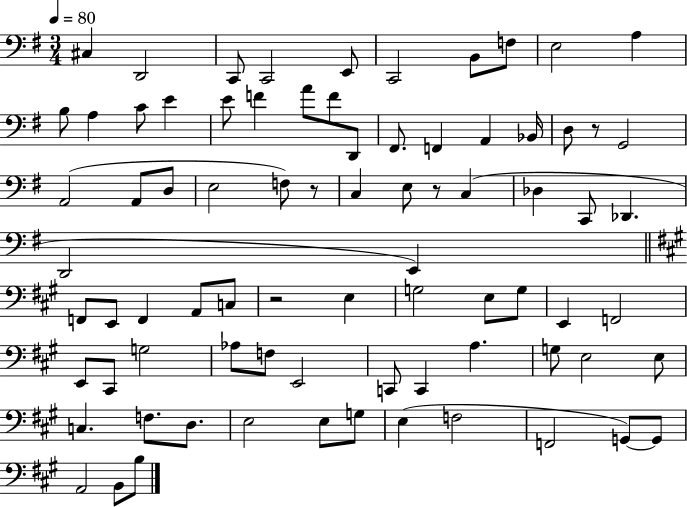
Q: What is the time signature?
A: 3/4